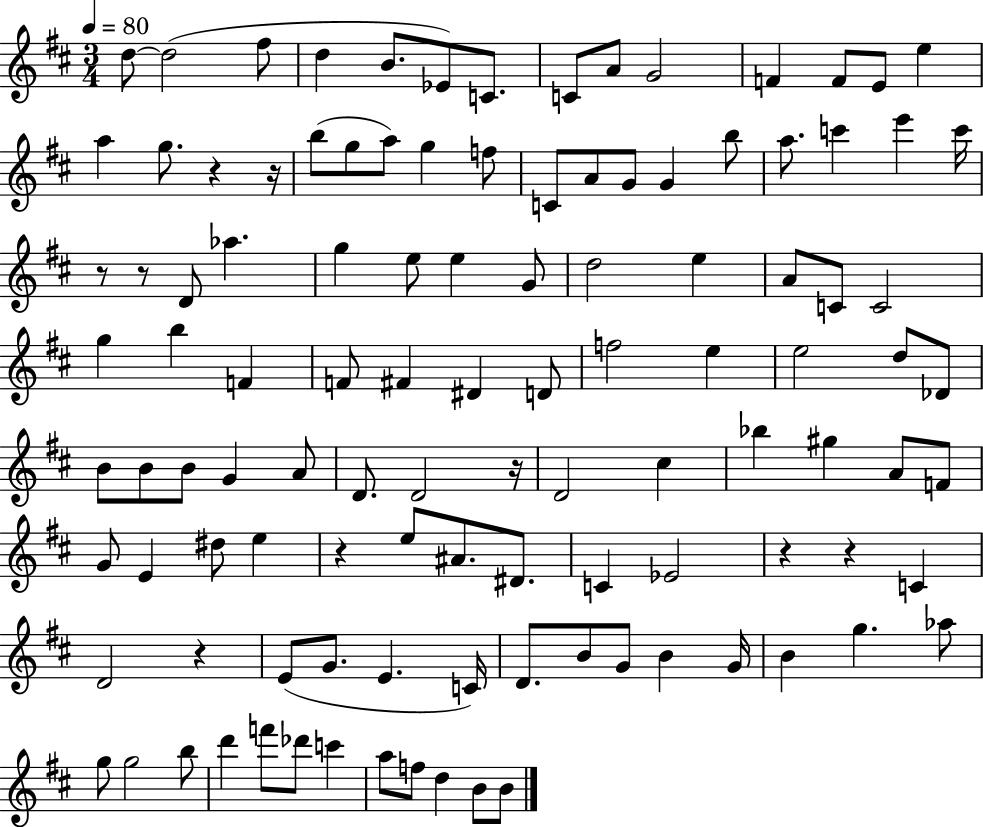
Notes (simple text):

D5/e D5/h F#5/e D5/q B4/e. Eb4/e C4/e. C4/e A4/e G4/h F4/q F4/e E4/e E5/q A5/q G5/e. R/q R/s B5/e G5/e A5/e G5/q F5/e C4/e A4/e G4/e G4/q B5/e A5/e. C6/q E6/q C6/s R/e R/e D4/e Ab5/q. G5/q E5/e E5/q G4/e D5/h E5/q A4/e C4/e C4/h G5/q B5/q F4/q F4/e F#4/q D#4/q D4/e F5/h E5/q E5/h D5/e Db4/e B4/e B4/e B4/e G4/q A4/e D4/e. D4/h R/s D4/h C#5/q Bb5/q G#5/q A4/e F4/e G4/e E4/q D#5/e E5/q R/q E5/e A#4/e. D#4/e. C4/q Eb4/h R/q R/q C4/q D4/h R/q E4/e G4/e. E4/q. C4/s D4/e. B4/e G4/e B4/q G4/s B4/q G5/q. Ab5/e G5/e G5/h B5/e D6/q F6/e Db6/e C6/q A5/e F5/e D5/q B4/e B4/e